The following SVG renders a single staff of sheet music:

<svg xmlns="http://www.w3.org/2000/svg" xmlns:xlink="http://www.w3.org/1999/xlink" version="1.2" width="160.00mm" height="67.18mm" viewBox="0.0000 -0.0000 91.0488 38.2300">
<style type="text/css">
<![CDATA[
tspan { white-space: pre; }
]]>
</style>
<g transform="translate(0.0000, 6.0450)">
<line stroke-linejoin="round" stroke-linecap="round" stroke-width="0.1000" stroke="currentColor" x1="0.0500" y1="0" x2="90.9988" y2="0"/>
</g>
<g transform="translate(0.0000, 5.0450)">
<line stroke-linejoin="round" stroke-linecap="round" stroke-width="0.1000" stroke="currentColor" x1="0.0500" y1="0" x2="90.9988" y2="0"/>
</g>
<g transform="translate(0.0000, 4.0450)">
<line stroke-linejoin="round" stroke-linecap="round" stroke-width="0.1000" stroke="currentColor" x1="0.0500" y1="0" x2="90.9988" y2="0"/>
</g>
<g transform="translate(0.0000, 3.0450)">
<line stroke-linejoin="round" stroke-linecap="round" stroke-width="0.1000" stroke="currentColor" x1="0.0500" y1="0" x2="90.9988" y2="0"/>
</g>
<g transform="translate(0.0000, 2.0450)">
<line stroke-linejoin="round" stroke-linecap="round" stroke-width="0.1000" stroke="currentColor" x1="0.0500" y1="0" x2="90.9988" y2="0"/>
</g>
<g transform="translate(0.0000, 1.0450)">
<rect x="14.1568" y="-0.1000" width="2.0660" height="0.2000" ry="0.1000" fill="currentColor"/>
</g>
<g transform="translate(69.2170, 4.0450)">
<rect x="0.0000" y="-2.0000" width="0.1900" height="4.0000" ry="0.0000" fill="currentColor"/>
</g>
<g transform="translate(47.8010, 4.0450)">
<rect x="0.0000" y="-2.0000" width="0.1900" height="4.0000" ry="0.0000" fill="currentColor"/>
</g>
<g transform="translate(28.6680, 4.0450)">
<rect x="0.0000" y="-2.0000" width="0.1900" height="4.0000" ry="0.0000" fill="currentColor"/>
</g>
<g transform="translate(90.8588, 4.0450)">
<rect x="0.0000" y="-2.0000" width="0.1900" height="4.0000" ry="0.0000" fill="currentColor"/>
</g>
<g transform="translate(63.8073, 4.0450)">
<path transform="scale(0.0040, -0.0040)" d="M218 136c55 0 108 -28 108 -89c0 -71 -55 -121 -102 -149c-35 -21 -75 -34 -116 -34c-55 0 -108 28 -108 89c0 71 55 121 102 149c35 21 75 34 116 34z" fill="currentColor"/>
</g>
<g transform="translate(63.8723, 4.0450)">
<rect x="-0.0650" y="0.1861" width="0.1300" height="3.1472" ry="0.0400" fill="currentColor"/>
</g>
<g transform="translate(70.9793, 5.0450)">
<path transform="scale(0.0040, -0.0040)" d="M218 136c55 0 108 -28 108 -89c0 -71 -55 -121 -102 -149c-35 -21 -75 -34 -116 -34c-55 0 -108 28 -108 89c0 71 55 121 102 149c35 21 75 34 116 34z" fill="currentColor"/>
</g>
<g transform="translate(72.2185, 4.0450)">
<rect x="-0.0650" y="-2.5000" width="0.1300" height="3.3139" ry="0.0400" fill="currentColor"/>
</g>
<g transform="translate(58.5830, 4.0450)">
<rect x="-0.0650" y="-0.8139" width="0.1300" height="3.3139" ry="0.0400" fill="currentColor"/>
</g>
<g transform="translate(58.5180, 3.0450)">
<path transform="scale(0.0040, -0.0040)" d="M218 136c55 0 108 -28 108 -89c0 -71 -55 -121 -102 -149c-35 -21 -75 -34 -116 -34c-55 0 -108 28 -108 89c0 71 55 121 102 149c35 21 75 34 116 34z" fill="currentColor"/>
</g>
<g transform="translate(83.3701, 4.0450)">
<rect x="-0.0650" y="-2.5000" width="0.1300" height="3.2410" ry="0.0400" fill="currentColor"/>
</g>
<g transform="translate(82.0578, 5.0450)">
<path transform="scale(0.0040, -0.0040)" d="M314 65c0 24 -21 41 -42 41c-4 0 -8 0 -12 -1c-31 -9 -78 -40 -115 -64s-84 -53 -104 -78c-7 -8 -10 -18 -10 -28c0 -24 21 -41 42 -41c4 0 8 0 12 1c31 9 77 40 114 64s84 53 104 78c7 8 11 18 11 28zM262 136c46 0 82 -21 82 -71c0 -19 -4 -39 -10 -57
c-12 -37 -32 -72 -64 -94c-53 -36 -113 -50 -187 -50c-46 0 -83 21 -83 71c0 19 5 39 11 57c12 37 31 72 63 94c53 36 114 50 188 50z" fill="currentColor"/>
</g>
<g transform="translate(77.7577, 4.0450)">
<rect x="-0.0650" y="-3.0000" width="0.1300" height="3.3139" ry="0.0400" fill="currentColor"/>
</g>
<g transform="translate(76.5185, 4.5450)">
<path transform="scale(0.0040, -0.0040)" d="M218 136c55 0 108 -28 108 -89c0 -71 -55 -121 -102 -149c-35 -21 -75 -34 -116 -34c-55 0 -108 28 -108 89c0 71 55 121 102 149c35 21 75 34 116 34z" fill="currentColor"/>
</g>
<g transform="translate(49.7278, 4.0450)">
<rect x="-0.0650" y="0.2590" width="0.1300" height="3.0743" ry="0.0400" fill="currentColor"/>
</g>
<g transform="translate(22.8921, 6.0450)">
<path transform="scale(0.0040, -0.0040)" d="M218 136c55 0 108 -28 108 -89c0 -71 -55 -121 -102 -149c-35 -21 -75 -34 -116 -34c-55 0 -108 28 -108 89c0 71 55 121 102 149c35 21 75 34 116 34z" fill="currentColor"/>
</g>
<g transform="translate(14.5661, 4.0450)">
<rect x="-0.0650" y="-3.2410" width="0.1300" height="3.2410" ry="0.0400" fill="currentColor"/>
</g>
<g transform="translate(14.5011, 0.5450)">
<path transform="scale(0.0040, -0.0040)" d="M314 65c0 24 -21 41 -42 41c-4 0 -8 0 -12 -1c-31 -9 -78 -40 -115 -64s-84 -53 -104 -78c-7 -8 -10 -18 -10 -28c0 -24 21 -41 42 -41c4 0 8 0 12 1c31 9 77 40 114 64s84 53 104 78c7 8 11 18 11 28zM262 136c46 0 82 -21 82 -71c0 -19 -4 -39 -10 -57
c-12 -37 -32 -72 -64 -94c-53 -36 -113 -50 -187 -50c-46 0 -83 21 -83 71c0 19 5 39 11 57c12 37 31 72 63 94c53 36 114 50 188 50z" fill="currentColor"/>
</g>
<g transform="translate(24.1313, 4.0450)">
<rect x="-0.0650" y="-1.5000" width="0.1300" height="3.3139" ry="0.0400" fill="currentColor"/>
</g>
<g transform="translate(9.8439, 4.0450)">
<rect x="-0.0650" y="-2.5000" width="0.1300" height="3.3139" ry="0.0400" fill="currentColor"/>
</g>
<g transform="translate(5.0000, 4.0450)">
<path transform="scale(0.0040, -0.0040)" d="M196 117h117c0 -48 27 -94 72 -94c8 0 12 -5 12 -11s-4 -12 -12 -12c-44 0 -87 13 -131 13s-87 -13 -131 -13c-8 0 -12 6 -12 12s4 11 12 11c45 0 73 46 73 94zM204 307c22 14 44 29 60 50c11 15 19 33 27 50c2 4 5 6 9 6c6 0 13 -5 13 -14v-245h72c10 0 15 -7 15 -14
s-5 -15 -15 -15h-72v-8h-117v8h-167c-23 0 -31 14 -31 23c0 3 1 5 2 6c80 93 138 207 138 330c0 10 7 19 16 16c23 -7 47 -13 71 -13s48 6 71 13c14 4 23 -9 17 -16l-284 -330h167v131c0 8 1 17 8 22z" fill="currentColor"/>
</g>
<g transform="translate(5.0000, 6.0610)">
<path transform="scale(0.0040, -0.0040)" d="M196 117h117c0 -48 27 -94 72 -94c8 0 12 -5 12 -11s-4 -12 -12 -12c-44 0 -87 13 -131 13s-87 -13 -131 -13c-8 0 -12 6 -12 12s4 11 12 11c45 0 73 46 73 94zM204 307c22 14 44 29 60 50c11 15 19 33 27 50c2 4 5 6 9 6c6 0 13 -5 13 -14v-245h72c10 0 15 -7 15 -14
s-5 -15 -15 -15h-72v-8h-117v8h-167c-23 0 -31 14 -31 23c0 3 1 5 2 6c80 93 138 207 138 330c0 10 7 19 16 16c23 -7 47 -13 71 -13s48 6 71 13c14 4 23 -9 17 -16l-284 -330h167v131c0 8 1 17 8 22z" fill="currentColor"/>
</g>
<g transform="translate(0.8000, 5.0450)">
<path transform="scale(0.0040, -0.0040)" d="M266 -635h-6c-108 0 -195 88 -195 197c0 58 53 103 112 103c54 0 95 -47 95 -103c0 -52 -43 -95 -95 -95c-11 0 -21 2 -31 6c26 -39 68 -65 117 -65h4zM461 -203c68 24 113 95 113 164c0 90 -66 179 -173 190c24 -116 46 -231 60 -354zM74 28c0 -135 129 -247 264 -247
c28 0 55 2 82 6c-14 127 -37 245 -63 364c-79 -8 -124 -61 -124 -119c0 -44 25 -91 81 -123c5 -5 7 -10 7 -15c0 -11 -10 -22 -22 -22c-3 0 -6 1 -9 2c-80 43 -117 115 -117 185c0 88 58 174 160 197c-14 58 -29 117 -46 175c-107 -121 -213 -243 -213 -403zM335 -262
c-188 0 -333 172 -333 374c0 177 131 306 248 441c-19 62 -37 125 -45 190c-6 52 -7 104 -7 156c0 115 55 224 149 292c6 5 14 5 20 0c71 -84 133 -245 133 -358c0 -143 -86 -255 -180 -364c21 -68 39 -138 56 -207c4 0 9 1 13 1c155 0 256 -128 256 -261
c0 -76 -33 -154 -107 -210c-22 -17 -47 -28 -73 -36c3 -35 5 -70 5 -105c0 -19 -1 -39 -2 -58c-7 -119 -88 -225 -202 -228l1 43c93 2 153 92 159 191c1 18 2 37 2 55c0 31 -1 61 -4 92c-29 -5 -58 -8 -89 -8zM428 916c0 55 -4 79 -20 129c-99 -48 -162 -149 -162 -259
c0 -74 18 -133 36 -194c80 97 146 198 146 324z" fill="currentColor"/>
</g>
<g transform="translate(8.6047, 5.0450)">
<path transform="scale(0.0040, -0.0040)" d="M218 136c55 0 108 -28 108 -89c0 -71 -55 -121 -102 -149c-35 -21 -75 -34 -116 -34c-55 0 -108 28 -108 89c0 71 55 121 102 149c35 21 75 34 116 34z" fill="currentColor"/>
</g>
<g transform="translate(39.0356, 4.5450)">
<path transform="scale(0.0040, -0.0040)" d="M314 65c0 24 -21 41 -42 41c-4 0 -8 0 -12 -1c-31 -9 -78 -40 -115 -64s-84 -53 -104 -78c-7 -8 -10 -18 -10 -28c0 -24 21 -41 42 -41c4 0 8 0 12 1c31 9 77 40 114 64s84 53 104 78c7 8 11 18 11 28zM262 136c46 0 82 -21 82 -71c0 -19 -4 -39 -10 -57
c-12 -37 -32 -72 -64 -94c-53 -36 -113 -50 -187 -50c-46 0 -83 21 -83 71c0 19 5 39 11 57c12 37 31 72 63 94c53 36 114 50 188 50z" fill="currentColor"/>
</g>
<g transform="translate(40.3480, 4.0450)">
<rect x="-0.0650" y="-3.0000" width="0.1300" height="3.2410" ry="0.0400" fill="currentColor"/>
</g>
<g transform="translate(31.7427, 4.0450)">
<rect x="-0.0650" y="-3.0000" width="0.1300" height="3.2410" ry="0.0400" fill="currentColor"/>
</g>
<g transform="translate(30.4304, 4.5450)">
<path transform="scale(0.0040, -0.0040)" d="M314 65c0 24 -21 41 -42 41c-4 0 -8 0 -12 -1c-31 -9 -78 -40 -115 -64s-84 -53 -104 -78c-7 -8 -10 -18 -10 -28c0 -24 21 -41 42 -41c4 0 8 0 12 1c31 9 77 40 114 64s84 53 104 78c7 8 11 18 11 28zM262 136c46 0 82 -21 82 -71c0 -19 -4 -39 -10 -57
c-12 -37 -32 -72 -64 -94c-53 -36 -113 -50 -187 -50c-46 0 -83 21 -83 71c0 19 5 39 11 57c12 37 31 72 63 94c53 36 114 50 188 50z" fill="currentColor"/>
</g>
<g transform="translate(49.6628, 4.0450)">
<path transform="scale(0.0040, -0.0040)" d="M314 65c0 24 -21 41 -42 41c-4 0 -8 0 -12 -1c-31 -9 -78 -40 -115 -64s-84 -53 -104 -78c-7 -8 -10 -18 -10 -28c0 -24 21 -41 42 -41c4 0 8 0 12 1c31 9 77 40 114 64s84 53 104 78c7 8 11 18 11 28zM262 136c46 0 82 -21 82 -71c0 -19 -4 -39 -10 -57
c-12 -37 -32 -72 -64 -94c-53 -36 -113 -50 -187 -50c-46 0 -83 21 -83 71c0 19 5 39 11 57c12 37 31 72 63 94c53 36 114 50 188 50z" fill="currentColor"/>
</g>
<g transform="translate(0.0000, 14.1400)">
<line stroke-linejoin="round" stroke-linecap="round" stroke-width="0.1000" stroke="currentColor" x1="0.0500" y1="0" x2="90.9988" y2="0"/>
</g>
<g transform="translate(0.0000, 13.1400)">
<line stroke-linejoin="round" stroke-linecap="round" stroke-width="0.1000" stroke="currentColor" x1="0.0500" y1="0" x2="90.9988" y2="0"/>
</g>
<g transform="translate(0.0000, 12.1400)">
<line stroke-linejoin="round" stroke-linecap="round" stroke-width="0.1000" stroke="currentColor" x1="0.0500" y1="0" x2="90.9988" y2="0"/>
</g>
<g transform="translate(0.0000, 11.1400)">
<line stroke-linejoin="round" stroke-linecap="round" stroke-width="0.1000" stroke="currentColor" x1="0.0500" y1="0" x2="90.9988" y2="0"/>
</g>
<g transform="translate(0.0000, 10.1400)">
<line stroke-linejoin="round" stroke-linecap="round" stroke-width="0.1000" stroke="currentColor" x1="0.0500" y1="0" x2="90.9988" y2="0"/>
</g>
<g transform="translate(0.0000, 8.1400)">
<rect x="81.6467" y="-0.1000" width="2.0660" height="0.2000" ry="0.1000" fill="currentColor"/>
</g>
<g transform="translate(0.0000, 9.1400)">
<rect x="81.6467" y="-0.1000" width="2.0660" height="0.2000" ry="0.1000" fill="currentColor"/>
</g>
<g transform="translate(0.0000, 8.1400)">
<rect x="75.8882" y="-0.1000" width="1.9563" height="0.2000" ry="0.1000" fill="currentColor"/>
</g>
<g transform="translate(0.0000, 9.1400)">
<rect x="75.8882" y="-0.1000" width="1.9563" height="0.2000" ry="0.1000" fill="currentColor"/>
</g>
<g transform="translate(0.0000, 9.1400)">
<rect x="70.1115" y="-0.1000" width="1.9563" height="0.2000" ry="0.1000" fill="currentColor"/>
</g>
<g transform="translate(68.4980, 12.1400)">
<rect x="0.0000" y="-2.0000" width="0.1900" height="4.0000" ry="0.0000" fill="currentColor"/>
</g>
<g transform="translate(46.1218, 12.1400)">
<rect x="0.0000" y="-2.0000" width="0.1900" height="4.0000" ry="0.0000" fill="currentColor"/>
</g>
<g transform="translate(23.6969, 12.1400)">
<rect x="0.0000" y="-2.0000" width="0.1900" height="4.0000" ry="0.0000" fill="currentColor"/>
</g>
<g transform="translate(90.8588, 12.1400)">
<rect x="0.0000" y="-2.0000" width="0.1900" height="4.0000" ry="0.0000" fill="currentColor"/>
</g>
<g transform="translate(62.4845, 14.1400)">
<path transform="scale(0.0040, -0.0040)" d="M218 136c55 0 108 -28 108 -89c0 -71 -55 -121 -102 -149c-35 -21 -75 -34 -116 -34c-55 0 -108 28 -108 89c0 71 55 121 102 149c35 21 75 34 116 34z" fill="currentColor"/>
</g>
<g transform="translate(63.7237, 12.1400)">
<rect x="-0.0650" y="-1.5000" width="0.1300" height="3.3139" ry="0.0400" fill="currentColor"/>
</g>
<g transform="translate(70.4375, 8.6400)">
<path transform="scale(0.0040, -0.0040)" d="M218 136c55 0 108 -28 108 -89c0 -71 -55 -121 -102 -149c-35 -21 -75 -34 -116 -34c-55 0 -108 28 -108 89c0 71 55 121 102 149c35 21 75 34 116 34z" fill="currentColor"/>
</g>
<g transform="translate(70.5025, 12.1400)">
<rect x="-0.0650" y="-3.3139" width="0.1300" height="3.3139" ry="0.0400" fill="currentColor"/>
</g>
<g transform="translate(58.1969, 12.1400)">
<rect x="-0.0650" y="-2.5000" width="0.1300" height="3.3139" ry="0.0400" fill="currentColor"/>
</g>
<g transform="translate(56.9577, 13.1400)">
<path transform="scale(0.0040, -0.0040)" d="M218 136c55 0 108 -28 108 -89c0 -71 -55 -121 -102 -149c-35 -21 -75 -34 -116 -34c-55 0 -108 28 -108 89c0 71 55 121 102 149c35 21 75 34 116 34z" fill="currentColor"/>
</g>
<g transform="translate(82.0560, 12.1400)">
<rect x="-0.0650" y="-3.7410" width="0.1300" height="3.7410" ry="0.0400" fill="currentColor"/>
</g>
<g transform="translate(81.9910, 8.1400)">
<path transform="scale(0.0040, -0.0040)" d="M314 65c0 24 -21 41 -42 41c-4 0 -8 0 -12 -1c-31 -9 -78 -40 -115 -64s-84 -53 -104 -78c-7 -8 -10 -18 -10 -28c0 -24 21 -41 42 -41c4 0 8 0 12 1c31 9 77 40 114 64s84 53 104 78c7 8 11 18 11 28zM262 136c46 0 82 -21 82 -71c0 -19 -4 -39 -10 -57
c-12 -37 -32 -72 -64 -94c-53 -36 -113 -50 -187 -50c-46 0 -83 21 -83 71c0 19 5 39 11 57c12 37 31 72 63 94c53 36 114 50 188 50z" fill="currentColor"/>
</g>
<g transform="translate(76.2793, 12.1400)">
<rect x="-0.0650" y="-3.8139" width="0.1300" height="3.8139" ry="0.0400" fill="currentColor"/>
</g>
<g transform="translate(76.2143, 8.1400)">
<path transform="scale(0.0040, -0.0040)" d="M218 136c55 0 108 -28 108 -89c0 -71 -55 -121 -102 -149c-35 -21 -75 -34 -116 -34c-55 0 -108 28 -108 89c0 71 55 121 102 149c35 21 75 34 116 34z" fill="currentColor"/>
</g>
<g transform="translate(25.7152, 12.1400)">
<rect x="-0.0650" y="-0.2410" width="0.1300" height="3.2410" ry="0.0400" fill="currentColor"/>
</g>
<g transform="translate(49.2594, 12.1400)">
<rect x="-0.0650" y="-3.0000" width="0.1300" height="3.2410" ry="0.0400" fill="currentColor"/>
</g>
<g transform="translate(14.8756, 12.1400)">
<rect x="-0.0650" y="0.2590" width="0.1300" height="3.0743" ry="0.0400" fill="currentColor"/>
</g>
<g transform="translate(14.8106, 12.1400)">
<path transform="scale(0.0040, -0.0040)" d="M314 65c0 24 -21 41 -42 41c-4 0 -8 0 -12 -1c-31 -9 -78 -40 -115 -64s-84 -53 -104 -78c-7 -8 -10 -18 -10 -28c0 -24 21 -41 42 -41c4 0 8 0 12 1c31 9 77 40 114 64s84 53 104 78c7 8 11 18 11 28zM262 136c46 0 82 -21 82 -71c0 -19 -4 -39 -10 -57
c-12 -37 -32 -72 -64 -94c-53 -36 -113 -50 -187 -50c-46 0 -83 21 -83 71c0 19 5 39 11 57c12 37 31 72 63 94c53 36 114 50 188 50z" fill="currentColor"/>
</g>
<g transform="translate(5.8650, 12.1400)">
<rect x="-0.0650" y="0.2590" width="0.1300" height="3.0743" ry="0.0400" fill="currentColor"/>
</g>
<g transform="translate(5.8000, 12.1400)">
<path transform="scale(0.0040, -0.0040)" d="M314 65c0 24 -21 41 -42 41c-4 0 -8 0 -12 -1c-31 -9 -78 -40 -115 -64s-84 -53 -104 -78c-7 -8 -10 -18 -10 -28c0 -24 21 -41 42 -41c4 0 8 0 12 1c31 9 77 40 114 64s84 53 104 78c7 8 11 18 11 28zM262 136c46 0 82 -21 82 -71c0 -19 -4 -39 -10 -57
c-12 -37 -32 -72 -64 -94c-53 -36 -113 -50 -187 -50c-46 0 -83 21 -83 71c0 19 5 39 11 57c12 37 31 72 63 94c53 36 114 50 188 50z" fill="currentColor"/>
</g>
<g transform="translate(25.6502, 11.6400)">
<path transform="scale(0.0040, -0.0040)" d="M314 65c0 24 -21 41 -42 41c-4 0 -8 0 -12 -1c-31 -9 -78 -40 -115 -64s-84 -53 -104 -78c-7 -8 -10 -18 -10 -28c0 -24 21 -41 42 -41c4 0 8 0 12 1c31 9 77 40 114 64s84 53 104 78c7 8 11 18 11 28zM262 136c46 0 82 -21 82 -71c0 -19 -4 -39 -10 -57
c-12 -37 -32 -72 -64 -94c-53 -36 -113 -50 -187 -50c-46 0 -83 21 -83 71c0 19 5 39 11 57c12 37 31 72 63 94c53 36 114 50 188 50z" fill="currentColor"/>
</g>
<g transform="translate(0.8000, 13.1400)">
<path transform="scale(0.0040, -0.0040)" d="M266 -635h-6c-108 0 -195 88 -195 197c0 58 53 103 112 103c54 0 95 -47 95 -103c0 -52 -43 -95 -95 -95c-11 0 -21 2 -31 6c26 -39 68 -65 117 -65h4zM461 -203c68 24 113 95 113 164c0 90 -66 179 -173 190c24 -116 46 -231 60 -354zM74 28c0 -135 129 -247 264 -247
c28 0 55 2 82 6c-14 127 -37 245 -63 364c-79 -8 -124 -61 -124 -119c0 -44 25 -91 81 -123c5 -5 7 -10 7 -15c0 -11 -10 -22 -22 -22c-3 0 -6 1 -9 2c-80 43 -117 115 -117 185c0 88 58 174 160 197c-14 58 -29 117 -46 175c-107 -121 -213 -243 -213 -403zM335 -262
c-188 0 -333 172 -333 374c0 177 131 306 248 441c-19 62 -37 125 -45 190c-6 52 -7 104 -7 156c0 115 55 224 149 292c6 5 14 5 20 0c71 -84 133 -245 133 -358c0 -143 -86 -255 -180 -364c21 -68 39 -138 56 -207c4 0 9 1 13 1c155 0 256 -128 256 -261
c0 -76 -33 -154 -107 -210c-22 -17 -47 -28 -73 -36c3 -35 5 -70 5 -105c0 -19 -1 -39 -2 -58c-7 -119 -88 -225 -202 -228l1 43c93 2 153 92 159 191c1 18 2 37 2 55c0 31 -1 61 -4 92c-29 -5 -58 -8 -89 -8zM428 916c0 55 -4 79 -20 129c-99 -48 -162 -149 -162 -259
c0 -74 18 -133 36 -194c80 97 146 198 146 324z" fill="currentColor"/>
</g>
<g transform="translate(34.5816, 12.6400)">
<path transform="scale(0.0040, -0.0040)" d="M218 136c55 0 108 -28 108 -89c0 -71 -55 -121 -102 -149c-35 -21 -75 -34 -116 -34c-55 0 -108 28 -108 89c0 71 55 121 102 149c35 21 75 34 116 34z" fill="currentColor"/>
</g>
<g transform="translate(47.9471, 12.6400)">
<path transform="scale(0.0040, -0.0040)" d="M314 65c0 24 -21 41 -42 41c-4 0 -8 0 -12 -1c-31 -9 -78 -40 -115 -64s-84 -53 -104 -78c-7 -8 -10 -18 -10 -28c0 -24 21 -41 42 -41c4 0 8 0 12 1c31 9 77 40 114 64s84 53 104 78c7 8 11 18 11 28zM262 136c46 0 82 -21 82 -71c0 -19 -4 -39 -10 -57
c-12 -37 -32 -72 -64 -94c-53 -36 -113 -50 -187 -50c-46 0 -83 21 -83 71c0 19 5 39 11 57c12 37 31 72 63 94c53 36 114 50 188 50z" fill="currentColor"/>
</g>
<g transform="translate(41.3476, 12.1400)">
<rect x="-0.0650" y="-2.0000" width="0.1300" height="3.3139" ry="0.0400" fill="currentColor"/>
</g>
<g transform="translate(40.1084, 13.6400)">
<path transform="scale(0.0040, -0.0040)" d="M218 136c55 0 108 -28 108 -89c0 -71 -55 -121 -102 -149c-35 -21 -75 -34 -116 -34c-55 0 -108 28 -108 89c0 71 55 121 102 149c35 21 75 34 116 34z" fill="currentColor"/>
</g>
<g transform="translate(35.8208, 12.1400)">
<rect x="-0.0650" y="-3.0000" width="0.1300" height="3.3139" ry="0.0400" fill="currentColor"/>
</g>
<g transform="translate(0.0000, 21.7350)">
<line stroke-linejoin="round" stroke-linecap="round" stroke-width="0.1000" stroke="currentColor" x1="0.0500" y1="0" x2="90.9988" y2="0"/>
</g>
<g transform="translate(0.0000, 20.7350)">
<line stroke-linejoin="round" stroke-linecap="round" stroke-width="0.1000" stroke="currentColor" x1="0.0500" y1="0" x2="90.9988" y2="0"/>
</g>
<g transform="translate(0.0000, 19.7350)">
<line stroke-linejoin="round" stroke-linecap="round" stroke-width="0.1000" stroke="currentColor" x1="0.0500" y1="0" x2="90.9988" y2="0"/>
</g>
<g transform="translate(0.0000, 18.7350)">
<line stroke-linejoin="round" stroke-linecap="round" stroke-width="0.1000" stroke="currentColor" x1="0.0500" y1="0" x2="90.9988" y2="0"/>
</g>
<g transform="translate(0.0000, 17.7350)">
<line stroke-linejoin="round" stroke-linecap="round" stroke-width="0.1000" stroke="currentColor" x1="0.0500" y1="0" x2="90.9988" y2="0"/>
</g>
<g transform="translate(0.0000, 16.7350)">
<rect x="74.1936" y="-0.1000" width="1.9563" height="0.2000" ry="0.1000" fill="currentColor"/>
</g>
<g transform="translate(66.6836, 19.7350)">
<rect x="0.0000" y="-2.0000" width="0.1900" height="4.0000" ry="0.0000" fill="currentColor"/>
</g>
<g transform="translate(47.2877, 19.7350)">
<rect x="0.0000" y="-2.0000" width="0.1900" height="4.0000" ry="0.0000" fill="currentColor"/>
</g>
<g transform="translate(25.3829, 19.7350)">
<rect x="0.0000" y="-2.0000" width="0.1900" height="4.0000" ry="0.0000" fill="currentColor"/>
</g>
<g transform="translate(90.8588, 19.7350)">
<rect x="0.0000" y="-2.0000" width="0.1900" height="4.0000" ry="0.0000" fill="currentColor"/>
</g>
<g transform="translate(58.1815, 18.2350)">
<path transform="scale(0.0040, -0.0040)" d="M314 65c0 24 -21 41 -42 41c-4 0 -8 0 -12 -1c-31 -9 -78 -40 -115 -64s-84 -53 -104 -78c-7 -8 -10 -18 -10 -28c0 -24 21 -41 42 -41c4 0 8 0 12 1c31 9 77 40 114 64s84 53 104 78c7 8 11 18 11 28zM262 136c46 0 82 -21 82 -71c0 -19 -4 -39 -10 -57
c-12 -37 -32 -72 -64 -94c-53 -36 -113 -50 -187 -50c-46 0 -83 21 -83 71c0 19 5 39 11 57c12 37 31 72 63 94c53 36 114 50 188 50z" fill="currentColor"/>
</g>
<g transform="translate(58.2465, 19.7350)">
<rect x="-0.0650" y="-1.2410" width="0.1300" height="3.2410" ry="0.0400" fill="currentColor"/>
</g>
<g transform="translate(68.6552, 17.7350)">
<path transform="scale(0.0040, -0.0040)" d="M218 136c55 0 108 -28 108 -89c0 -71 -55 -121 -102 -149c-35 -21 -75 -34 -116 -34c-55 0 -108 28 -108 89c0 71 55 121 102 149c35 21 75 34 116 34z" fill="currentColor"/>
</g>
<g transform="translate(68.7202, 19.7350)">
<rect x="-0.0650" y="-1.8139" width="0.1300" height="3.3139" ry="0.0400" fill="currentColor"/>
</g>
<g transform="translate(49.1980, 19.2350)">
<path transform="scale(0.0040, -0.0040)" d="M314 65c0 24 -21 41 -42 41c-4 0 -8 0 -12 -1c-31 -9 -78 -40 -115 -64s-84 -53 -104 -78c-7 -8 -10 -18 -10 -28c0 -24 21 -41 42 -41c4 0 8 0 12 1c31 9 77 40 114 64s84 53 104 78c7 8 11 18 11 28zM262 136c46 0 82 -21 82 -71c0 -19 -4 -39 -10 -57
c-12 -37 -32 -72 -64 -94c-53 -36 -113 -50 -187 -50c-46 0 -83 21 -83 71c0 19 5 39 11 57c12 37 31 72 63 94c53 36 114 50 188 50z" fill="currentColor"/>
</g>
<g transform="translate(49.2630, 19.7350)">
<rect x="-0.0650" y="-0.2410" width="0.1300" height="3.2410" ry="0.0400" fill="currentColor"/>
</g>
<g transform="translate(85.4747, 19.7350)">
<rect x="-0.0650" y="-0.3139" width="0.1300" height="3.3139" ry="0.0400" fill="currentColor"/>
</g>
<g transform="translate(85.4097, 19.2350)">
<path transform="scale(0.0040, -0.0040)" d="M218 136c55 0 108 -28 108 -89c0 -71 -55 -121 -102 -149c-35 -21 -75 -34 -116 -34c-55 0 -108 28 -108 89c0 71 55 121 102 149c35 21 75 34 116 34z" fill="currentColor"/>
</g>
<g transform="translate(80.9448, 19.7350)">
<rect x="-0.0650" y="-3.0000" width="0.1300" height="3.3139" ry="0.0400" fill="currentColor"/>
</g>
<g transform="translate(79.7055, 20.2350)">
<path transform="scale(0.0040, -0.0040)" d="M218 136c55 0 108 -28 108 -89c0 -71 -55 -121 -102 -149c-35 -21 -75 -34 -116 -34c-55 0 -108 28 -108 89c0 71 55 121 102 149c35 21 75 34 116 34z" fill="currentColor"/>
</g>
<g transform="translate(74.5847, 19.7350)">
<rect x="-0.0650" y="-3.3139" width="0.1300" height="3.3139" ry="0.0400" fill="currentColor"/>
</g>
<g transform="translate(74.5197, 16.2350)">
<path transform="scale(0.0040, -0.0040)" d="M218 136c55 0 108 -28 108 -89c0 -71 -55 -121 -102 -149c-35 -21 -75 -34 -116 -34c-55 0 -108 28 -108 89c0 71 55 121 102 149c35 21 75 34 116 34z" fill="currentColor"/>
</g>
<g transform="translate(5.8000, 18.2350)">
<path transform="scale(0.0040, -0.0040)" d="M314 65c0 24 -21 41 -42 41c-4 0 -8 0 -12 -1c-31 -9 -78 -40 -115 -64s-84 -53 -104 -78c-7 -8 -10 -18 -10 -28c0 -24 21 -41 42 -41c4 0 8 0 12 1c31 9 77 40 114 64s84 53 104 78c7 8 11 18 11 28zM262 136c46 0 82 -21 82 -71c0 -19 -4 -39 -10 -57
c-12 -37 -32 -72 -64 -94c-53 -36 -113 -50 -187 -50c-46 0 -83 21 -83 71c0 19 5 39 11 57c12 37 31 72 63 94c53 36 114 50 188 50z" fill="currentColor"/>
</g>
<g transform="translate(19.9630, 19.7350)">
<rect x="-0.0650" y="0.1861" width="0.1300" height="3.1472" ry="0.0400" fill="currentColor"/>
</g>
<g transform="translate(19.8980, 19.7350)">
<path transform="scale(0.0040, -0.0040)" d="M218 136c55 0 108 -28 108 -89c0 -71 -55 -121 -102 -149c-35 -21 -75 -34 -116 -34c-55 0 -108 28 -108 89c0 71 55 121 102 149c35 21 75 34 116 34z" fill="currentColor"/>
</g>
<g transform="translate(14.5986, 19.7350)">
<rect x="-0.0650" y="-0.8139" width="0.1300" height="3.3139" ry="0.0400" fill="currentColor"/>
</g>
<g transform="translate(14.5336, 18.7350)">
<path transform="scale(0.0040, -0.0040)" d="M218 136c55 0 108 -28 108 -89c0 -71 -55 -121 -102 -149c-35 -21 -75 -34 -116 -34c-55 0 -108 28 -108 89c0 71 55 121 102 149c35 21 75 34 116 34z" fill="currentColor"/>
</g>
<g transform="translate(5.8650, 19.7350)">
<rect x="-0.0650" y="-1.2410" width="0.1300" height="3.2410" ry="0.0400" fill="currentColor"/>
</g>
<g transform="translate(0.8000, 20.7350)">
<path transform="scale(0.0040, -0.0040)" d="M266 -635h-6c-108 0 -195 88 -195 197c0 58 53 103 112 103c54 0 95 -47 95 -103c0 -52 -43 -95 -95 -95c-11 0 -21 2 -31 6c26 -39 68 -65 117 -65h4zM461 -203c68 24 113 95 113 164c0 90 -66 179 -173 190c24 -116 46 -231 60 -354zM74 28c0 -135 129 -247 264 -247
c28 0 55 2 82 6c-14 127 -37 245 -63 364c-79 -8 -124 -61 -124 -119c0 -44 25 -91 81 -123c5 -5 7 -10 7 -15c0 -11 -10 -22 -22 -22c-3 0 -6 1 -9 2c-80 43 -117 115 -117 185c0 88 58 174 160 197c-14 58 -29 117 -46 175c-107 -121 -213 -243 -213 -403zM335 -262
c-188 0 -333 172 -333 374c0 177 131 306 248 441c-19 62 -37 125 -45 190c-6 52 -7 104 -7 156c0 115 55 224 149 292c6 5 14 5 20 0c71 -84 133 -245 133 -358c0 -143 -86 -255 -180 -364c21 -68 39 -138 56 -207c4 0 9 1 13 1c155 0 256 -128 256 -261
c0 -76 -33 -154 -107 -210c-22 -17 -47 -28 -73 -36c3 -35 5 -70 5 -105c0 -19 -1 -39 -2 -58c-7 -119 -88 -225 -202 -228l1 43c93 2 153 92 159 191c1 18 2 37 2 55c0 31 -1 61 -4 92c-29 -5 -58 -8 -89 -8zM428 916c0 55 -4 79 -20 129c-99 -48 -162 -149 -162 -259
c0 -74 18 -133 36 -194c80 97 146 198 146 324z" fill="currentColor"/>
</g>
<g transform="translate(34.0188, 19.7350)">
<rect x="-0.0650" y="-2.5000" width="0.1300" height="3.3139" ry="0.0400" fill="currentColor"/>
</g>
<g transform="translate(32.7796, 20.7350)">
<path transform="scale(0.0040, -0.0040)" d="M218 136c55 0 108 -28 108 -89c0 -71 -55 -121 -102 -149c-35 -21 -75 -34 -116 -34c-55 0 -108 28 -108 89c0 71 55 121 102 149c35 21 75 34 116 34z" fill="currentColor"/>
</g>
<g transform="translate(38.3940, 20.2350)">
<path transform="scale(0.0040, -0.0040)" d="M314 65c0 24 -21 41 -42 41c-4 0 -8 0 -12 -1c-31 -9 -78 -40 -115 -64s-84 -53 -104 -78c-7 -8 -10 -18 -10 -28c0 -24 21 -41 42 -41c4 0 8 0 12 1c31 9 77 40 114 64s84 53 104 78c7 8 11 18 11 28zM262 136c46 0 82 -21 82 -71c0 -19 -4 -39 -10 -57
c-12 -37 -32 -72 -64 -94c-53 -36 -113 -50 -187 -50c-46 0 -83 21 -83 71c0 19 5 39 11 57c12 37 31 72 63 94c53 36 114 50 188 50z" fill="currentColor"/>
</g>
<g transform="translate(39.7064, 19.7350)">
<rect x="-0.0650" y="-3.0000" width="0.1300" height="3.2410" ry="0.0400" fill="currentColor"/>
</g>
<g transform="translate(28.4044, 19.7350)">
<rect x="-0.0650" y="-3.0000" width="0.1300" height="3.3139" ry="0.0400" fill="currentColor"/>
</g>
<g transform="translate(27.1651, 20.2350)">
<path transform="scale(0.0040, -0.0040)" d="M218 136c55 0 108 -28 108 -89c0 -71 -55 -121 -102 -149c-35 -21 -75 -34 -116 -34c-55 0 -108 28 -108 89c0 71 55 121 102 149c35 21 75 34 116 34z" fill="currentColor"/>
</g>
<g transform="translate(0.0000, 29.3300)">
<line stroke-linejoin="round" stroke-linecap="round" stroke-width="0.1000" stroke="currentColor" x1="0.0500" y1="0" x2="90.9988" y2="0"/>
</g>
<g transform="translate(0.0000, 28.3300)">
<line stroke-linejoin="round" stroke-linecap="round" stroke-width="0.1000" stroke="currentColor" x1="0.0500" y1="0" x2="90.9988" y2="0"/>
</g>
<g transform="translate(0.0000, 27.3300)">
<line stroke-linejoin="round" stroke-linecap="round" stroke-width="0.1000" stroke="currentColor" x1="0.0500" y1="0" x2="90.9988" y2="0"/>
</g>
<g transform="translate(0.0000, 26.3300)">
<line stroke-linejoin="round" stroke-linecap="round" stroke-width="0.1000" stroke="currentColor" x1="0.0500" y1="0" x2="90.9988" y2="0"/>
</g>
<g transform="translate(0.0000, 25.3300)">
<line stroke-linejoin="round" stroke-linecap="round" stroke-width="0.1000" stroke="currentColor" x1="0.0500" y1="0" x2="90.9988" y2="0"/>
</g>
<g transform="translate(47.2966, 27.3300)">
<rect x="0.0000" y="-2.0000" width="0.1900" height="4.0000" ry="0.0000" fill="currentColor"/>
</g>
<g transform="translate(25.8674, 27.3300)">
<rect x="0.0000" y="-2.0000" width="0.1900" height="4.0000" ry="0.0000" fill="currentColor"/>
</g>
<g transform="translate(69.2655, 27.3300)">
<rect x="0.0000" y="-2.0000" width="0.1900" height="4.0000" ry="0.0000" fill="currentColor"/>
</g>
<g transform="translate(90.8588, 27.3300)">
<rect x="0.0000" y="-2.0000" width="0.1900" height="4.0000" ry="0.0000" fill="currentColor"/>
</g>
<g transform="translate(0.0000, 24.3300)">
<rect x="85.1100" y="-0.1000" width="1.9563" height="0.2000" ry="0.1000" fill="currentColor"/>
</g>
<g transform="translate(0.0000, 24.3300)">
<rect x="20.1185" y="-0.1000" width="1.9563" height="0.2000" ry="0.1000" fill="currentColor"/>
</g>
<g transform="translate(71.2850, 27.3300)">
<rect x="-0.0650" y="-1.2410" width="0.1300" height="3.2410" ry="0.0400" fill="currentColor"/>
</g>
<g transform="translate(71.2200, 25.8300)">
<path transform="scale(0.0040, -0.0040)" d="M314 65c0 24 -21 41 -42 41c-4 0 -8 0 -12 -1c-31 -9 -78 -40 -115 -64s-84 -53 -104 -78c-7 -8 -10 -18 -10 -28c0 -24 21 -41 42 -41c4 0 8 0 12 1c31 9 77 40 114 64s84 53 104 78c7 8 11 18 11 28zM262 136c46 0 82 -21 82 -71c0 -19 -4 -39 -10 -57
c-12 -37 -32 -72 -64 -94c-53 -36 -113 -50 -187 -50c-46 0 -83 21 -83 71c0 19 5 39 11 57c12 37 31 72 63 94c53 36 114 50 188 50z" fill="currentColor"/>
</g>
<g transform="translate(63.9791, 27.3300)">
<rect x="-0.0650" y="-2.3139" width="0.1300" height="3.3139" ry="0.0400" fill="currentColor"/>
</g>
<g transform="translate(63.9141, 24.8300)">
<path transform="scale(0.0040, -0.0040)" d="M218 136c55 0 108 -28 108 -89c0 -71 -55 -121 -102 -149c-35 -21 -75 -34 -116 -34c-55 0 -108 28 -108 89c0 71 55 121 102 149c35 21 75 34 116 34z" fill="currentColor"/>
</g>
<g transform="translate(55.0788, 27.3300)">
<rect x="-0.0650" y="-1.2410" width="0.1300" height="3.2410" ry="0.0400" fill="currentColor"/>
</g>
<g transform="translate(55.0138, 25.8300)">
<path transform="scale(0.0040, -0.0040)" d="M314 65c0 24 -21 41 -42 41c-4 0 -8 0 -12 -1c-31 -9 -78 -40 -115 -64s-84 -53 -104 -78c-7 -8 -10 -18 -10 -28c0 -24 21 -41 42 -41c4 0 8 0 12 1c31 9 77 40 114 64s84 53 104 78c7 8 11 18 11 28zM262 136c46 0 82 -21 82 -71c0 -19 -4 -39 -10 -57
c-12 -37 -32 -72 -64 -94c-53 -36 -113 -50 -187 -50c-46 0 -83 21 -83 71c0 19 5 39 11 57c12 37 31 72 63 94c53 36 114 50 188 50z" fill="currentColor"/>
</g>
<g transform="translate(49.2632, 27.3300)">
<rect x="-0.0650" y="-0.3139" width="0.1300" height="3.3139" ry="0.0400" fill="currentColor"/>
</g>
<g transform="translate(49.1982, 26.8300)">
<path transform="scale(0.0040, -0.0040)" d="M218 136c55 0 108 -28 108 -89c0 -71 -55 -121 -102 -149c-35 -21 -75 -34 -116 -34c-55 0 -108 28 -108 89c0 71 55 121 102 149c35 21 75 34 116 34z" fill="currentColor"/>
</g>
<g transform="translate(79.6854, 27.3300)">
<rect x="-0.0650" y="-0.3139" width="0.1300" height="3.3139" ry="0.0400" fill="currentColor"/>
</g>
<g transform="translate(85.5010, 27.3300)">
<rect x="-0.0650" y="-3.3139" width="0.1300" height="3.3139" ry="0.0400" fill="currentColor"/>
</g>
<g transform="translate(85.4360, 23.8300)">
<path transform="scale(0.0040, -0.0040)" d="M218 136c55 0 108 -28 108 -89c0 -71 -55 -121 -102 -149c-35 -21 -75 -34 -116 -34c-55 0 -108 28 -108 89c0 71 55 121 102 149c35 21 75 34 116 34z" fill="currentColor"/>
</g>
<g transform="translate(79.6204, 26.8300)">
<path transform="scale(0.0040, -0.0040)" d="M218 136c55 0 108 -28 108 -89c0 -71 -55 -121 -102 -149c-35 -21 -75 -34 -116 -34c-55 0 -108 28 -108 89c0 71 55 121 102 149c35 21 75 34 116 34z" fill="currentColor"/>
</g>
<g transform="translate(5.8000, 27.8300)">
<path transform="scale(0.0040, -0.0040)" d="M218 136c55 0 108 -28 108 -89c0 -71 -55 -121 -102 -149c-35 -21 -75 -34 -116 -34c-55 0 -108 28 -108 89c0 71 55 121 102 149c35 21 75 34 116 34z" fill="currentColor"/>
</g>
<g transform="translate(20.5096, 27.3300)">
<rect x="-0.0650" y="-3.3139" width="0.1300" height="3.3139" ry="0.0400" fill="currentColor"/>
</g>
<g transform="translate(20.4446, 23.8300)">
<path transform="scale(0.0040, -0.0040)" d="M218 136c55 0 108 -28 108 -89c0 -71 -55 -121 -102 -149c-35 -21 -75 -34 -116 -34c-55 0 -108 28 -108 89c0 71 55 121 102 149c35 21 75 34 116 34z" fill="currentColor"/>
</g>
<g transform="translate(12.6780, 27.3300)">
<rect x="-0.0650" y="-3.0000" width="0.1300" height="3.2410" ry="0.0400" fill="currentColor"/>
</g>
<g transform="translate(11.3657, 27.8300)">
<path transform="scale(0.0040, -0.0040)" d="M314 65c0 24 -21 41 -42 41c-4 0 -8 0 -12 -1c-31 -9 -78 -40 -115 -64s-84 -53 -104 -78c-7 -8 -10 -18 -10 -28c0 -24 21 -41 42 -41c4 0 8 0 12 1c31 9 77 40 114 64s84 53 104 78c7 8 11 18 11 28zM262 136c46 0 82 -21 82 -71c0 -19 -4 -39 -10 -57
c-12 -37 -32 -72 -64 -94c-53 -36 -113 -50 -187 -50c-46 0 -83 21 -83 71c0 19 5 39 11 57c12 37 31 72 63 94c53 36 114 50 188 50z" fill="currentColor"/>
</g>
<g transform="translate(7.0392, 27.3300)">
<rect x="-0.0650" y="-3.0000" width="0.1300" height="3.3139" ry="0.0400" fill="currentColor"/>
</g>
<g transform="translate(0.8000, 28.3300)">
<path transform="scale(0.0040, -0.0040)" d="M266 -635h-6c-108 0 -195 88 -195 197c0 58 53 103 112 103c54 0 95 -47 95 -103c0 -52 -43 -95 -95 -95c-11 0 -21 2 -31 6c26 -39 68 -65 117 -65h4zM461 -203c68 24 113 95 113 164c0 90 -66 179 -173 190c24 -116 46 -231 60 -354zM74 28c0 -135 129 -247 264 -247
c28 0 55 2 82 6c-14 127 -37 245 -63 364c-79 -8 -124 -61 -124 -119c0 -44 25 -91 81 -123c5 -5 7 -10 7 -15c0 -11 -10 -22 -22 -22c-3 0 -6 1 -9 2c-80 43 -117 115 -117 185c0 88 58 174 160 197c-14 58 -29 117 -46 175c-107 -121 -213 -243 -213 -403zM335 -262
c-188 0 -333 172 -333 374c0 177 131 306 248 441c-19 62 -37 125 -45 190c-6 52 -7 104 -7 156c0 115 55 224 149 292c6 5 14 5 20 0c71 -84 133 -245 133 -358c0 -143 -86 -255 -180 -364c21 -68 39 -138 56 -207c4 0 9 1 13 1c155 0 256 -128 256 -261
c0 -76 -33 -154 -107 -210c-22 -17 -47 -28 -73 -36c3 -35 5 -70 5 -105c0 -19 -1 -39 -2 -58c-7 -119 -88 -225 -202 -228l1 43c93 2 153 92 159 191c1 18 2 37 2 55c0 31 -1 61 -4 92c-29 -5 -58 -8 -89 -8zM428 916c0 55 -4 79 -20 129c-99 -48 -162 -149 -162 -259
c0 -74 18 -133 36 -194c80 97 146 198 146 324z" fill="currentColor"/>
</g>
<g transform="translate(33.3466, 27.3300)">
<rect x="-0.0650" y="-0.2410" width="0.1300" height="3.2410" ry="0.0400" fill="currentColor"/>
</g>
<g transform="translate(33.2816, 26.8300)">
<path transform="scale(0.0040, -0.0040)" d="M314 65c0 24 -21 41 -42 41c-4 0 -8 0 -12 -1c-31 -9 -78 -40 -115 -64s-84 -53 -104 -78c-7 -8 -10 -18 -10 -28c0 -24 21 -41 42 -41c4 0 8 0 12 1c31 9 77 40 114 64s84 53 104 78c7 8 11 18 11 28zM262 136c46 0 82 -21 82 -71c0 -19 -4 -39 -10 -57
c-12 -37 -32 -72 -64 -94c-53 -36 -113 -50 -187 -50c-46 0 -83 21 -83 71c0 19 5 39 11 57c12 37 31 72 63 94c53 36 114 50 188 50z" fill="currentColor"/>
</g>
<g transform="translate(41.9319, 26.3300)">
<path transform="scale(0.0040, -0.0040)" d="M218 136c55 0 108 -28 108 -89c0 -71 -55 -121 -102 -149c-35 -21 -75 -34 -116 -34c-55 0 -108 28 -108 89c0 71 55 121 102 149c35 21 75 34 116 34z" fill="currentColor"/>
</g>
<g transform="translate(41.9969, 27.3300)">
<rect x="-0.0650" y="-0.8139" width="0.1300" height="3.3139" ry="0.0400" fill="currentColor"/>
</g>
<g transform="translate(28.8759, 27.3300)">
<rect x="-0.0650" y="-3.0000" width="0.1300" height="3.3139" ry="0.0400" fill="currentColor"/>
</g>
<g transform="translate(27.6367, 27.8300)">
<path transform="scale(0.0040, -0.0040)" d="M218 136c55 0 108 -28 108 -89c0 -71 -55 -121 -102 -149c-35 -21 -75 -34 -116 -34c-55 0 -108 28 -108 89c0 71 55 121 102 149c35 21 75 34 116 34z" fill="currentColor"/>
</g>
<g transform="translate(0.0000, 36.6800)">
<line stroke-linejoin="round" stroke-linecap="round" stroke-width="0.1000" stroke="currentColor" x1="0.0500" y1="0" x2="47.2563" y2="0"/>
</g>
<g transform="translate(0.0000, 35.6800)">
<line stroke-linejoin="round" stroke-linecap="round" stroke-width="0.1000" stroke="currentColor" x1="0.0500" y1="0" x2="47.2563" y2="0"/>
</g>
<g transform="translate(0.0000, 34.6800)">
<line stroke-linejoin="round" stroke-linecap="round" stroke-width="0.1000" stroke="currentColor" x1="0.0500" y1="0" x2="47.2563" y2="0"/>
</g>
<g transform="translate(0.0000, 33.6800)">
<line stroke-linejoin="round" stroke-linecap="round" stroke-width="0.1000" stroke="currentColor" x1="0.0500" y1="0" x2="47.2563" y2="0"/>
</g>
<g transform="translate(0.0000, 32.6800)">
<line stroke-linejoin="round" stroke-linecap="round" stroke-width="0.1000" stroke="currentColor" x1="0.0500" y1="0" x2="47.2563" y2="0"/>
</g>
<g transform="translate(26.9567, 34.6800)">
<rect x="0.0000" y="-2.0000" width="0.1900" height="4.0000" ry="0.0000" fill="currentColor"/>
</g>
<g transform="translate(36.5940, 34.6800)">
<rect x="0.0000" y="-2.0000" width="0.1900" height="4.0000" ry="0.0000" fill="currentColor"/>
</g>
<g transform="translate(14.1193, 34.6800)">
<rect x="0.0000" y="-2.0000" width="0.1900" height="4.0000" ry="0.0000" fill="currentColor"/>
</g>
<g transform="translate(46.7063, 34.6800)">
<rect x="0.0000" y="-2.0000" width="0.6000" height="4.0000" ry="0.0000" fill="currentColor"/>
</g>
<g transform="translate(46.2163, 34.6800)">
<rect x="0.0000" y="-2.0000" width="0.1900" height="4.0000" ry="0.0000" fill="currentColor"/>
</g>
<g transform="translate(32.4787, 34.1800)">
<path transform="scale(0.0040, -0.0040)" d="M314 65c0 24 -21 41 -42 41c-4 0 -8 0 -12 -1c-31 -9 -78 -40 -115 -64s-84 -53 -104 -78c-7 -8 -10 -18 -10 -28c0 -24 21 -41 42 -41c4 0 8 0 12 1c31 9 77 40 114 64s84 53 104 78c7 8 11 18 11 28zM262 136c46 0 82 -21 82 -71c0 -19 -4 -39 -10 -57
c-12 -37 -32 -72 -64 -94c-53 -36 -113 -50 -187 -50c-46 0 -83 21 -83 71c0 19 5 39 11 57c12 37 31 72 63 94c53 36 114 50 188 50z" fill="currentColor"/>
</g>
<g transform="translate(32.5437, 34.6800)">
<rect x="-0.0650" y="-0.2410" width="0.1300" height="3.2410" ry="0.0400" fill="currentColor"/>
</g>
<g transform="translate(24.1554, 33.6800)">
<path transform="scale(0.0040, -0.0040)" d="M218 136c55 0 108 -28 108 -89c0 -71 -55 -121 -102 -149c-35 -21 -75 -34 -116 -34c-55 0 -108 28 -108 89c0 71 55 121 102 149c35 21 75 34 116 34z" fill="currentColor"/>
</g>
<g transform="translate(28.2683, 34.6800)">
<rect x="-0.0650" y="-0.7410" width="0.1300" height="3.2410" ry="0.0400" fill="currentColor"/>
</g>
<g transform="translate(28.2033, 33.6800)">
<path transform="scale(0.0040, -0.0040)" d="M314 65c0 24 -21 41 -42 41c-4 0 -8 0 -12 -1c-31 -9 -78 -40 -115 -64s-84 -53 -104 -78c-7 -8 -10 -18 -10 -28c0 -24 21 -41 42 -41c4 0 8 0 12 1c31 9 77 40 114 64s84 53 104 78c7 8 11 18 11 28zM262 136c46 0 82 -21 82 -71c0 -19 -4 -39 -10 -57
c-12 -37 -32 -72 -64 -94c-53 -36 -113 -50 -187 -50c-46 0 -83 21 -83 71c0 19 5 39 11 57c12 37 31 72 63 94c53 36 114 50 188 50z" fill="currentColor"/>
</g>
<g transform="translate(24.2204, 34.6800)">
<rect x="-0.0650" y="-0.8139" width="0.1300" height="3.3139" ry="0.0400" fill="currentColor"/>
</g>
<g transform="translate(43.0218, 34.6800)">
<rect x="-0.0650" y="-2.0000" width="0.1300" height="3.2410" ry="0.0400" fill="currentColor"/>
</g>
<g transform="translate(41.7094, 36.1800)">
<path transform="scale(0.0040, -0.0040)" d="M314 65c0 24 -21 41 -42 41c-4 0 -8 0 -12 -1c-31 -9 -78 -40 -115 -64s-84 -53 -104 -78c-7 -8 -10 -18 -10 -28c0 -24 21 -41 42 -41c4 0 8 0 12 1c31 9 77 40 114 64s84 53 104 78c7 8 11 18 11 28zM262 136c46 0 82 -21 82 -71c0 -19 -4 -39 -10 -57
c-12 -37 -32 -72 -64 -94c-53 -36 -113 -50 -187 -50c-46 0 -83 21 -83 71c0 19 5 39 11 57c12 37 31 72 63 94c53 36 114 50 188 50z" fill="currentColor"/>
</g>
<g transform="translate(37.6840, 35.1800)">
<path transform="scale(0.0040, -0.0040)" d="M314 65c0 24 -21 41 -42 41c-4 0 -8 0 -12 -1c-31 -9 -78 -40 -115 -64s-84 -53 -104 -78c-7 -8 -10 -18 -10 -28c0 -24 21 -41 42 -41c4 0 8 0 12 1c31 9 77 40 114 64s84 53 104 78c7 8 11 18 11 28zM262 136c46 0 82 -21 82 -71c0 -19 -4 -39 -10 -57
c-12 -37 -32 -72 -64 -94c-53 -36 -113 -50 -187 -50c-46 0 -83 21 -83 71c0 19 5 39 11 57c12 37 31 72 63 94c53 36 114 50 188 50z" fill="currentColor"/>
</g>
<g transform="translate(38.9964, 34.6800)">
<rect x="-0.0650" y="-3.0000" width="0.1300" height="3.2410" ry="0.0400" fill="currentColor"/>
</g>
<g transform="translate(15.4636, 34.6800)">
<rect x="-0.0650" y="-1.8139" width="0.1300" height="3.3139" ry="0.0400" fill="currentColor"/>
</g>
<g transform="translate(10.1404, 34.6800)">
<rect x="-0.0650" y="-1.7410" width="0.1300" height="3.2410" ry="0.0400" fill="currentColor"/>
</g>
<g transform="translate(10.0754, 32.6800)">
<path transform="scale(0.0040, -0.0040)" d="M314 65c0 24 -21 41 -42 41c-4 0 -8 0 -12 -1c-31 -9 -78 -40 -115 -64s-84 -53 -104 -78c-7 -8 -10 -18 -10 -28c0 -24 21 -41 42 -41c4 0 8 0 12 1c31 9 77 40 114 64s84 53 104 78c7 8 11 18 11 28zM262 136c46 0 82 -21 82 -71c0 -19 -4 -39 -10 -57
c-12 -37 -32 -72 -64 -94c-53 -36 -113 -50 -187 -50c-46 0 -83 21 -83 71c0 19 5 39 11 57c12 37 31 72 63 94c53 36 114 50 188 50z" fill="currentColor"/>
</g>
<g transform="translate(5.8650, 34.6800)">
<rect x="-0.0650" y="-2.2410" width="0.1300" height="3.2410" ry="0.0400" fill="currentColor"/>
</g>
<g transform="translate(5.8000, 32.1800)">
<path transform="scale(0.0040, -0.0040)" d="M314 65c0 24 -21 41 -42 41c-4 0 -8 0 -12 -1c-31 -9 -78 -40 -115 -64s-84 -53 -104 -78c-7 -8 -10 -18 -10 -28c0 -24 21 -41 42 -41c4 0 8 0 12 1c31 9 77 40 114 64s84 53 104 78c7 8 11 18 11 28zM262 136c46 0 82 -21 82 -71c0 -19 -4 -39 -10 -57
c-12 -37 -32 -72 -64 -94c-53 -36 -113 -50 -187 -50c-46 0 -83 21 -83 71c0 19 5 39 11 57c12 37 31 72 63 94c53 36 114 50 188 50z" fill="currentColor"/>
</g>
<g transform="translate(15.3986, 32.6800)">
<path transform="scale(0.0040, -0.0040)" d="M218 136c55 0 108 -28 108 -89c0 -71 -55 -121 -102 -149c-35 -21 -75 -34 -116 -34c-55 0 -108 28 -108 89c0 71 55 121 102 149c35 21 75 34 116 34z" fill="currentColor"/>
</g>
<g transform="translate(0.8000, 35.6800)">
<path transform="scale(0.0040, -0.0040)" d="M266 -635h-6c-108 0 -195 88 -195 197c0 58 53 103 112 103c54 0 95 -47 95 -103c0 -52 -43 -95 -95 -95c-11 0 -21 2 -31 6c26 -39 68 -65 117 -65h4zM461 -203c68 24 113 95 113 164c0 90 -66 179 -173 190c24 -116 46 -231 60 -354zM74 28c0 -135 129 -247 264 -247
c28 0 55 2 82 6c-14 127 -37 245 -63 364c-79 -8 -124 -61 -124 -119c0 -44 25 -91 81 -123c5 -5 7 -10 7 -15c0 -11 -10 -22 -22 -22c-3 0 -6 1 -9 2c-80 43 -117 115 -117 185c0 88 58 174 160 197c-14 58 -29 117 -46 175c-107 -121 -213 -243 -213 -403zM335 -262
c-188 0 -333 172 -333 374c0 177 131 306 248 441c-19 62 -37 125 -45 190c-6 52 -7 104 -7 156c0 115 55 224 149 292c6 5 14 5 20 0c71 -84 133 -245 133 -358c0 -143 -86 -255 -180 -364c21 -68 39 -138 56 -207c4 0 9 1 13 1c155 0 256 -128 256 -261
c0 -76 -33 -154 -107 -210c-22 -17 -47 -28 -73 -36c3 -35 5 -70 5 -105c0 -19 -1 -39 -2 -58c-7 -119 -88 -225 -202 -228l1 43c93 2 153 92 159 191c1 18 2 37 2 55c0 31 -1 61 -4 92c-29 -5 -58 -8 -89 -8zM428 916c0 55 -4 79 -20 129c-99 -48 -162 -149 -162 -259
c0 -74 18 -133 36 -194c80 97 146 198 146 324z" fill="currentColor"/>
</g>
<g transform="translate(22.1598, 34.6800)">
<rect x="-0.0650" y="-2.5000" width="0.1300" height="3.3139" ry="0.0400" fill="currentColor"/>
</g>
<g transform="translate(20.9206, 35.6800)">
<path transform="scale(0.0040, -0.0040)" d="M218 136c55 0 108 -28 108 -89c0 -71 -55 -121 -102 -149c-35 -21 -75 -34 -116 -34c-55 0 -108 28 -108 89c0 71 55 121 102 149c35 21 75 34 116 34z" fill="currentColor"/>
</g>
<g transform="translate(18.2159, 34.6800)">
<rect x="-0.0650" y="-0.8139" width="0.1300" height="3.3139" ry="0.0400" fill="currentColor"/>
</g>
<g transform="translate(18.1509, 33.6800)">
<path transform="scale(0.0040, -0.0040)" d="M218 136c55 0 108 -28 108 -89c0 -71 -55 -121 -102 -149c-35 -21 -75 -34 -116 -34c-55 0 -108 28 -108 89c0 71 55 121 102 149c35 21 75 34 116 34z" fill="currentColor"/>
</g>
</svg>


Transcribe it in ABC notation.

X:1
T:
M:4/4
L:1/8
K:C
G2 b4 E2 | A4 A4 | B4 d2 B2 | G2 A2 G4 |
B4 B4 | c4 A2 F2 | A4 G2 E2 | b2 c'2 c'4 |
e4 d2 B2 | A2 G2 A4 | c4 e4 | f2 b2 A2 c2 |
A2 A4 b2 | A2 c4 d2 | c2 e4 g2 | e4 c2 b2 |
g4 f4 | f2 d2 G2 d2 | d4 c4 | A4 F4 |]